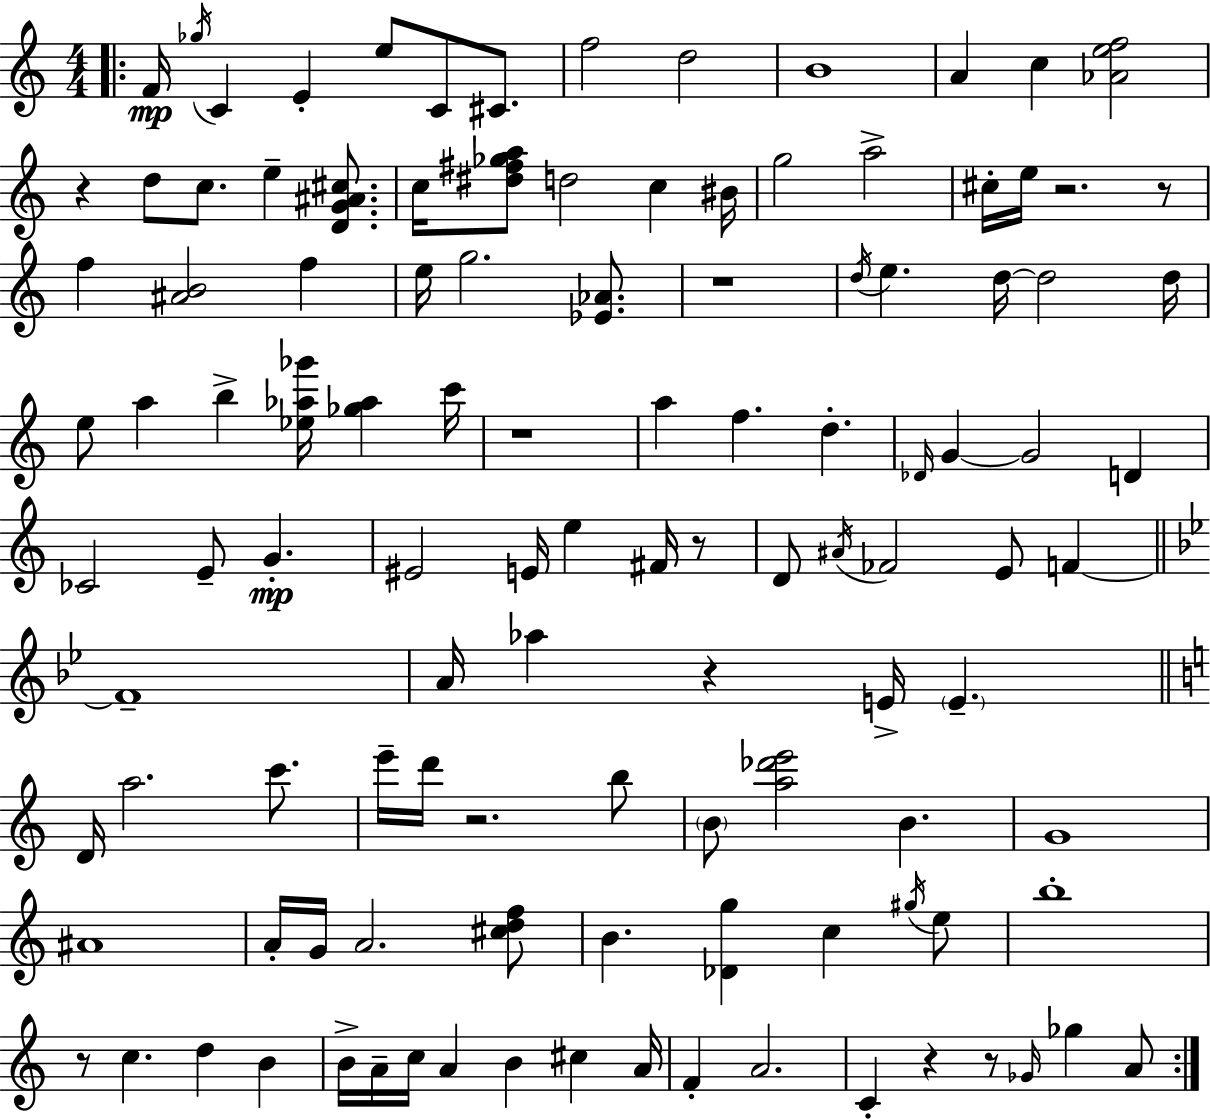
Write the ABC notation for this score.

X:1
T:
M:4/4
L:1/8
K:Am
|: !mp!F/2 {/_g/2} C2 .E2 e C ^C3/2 | f4 d4 | B8 | A2 c2 [_Aef]4 |
z2 d c3/2 !tenuto!e2 [DG^A^c]3/2 | c/2 [^d^f_ga] =d4 c2 ^B/2 | g4 !accent!a4 | .^c/2 e/2 z6 z |
f2 [^AB]4 f2 | e/2 g6 [_E_A]3/2 | z8 | {/d/2} e3 d/2- d4 d/2 |
e a2 !accent!b2 [_e_a_g']/2 [_g_a]2 c'/2 | z8 | a2 f3 .d3 | {_D/2} G2- G4 =D2 |
_C4 !tenuto!E !mp!.G3 | ^E4 =E/2 =e2 ^F/2 z | D {/^A/2} _F4 E =F2- ||
K:Bb
!tenuto!F8 | A/2 _a2 z2 !accent!=E/2 !tenuto!=E3 ||
K:C
D/2 a6 c'3/2 | !tenuto!e'/2 d'/2 z6 b | B [a_d'e']4 B3 | G8 |
^A8 | .A/2 G/2 A6 [^cdf] | B3 [_Dg]2 c2 {/^g/2} e | .b8 |
z c3 d2 B2 | !accent!B/2 !tenuto!A/2 c/2 A2 B2 ^c2 A/2 | .F2 A6 | .C2 z2 z {_G/2} _g2 A :|